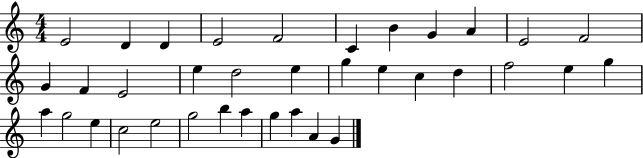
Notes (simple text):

E4/h D4/q D4/q E4/h F4/h C4/q B4/q G4/q A4/q E4/h F4/h G4/q F4/q E4/h E5/q D5/h E5/q G5/q E5/q C5/q D5/q F5/h E5/q G5/q A5/q G5/h E5/q C5/h E5/h G5/h B5/q A5/q G5/q A5/q A4/q G4/q